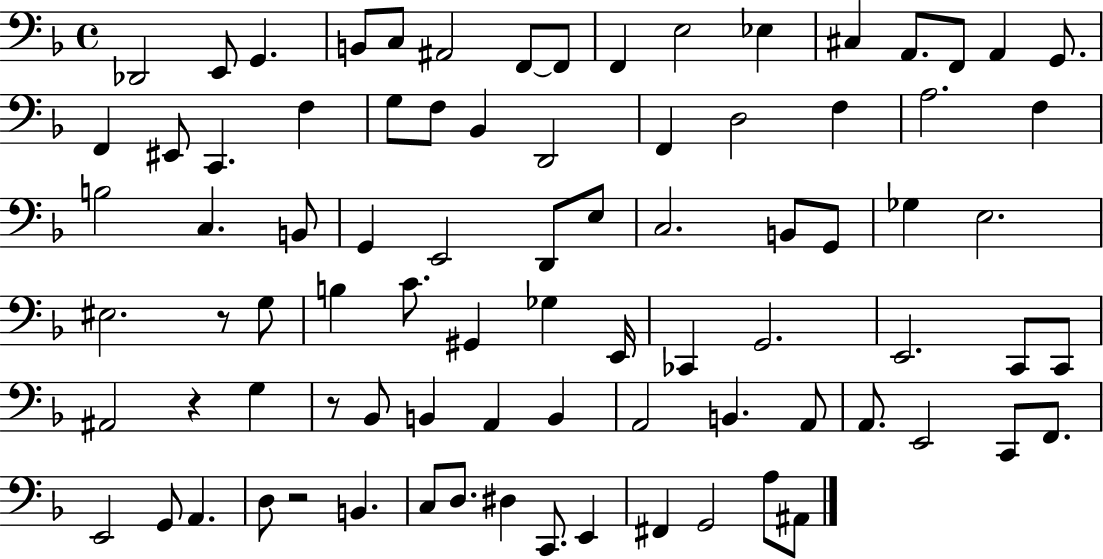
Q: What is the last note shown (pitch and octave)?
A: A#2